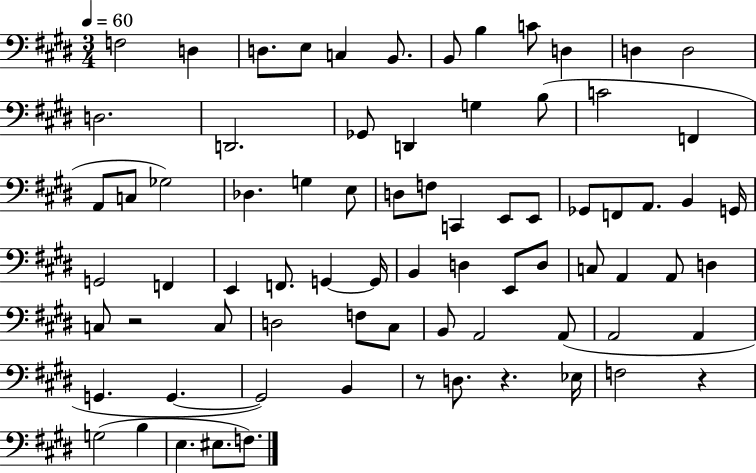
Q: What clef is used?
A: bass